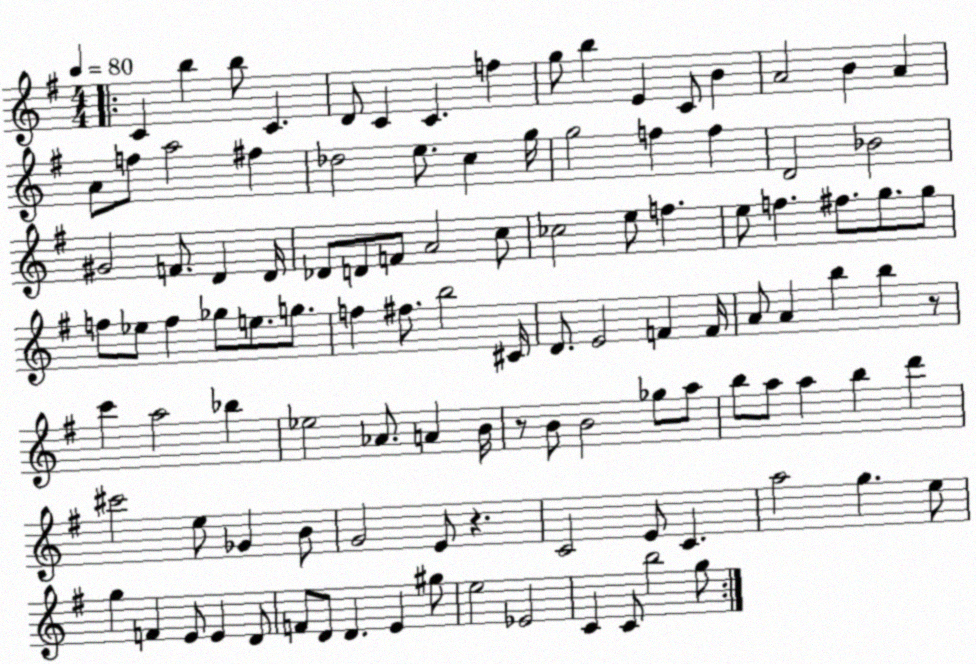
X:1
T:
M:4/4
L:1/8
Q:1/4=80
K:G
|: C2 b2 b C3 | D C2 C3 =f2 | g b2 E2 C B2 | A4 B2 A2 |
A =f a4 ^f2 | _d4 e3/2 c2 g/2 | g4 =f2 =f2 | D4 _B4 |
^G4 =F3/2 D2 D/2 | _D =D =F A4 c | _c4 e =f3 | e =f3 ^f3/2 g3/2 g |
=f _e =f2 _g =e3/2 =g3/2 | =f2 ^f3/2 b4 ^C/2 | D3/2 E4 =F2 =F/2 | A A2 b2 b2 z |
c'2 a4 _b2 | _e4 _A3/2 =A2 B/2 | z B B4 _g a | b a a2 b2 d'2 |
^c'4 e _G2 B | G4 E z3 | C4 E C3 | a4 g3 e |
g2 =F2 E E2 D | =F D D3 E2 ^g | e4 _E4 | C2 C b4 g :|